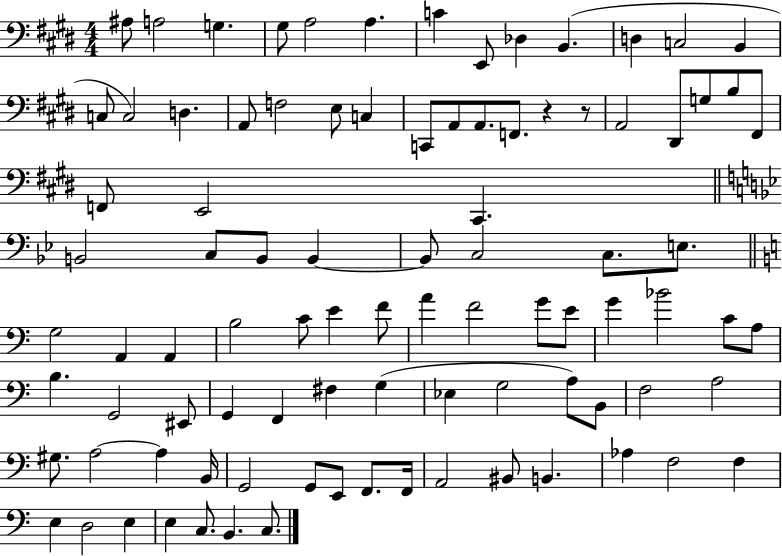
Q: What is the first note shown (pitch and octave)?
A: A#3